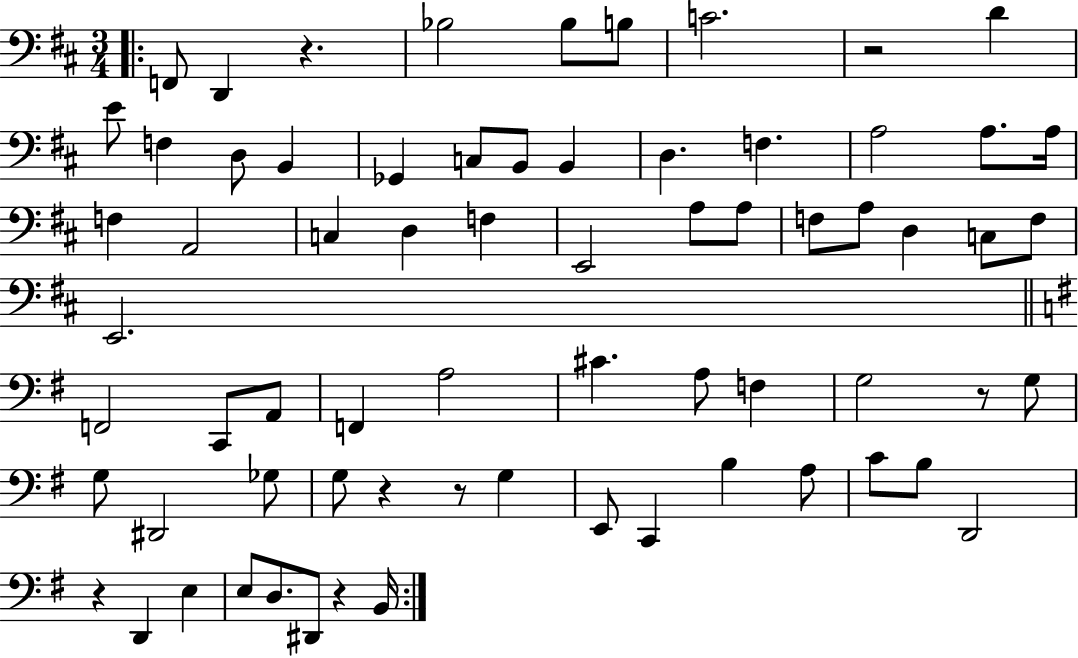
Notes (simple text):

F2/e D2/q R/q. Bb3/h Bb3/e B3/e C4/h. R/h D4/q E4/e F3/q D3/e B2/q Gb2/q C3/e B2/e B2/q D3/q. F3/q. A3/h A3/e. A3/s F3/q A2/h C3/q D3/q F3/q E2/h A3/e A3/e F3/e A3/e D3/q C3/e F3/e E2/h. F2/h C2/e A2/e F2/q A3/h C#4/q. A3/e F3/q G3/h R/e G3/e G3/e D#2/h Gb3/e G3/e R/q R/e G3/q E2/e C2/q B3/q A3/e C4/e B3/e D2/h R/q D2/q E3/q E3/e D3/e. D#2/e R/q B2/s